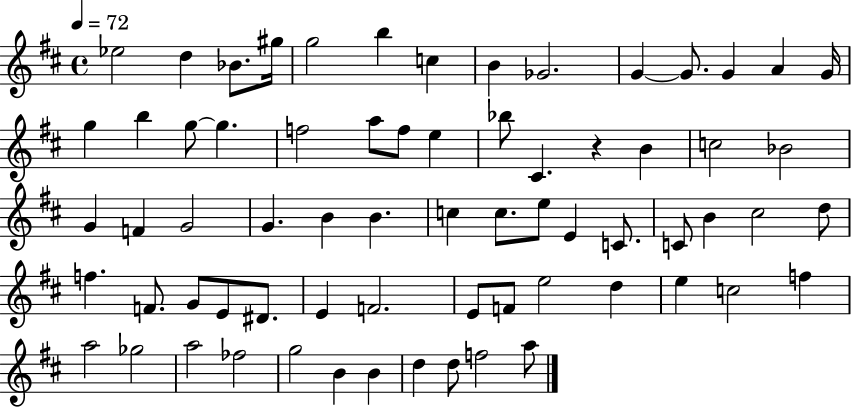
{
  \clef treble
  \time 4/4
  \defaultTimeSignature
  \key d \major
  \tempo 4 = 72
  ees''2 d''4 bes'8. gis''16 | g''2 b''4 c''4 | b'4 ges'2. | g'4~ g'8. g'4 a'4 g'16 | \break g''4 b''4 g''8~ g''4. | f''2 a''8 f''8 e''4 | bes''8 cis'4. r4 b'4 | c''2 bes'2 | \break g'4 f'4 g'2 | g'4. b'4 b'4. | c''4 c''8. e''8 e'4 c'8. | c'8 b'4 cis''2 d''8 | \break f''4. f'8. g'8 e'8 dis'8. | e'4 f'2. | e'8 f'8 e''2 d''4 | e''4 c''2 f''4 | \break a''2 ges''2 | a''2 fes''2 | g''2 b'4 b'4 | d''4 d''8 f''2 a''8 | \break \bar "|."
}